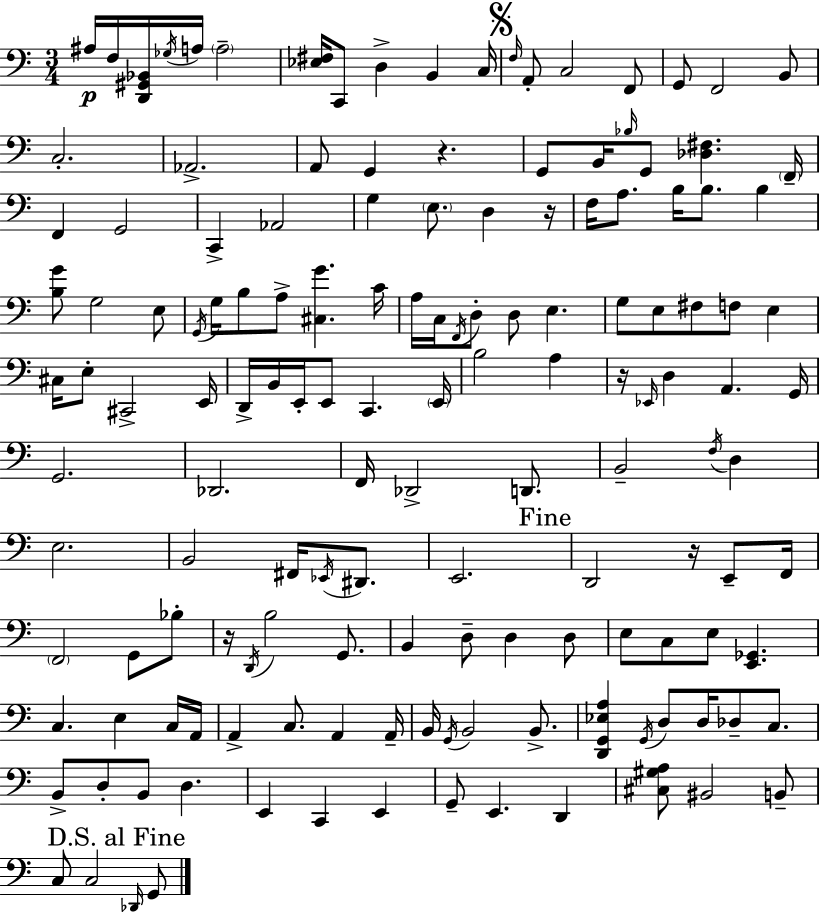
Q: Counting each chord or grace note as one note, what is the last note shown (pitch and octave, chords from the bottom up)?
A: G2